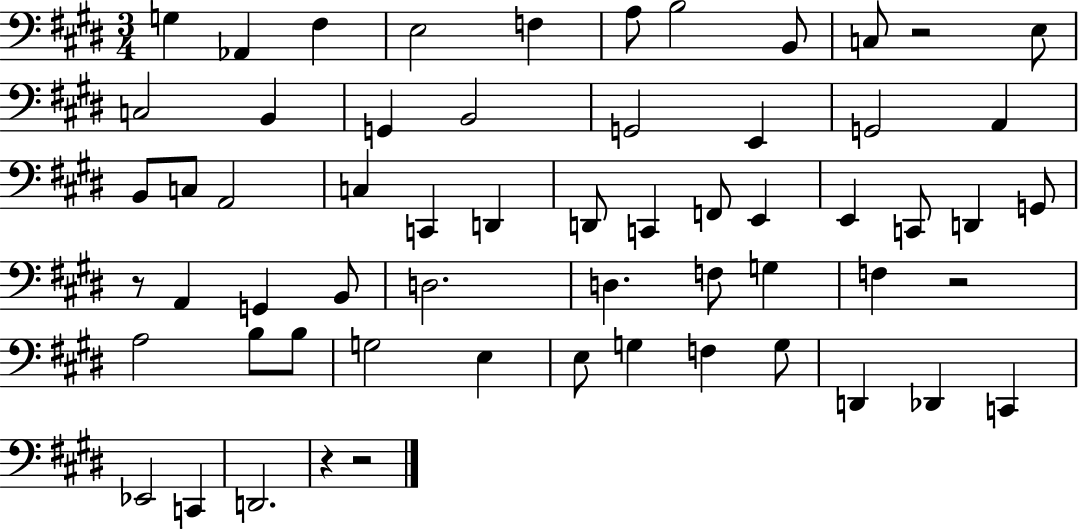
G3/q Ab2/q F#3/q E3/h F3/q A3/e B3/h B2/e C3/e R/h E3/e C3/h B2/q G2/q B2/h G2/h E2/q G2/h A2/q B2/e C3/e A2/h C3/q C2/q D2/q D2/e C2/q F2/e E2/q E2/q C2/e D2/q G2/e R/e A2/q G2/q B2/e D3/h. D3/q. F3/e G3/q F3/q R/h A3/h B3/e B3/e G3/h E3/q E3/e G3/q F3/q G3/e D2/q Db2/q C2/q Eb2/h C2/q D2/h. R/q R/h